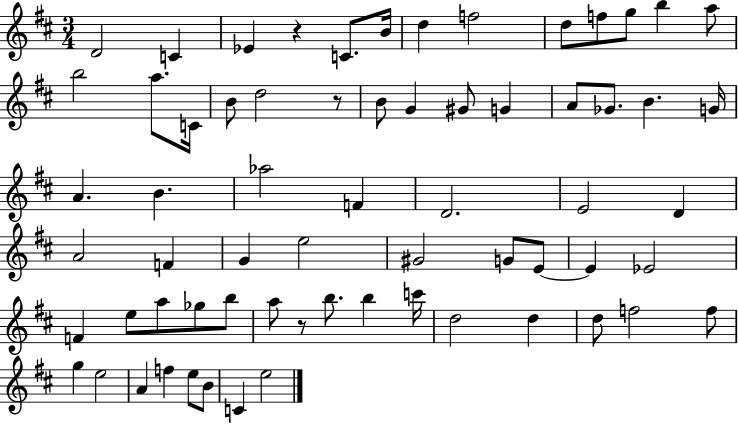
D4/h C4/q Eb4/q R/q C4/e. B4/s D5/q F5/h D5/e F5/e G5/e B5/q A5/e B5/h A5/e. C4/s B4/e D5/h R/e B4/e G4/q G#4/e G4/q A4/e Gb4/e. B4/q. G4/s A4/q. B4/q. Ab5/h F4/q D4/h. E4/h D4/q A4/h F4/q G4/q E5/h G#4/h G4/e E4/e E4/q Eb4/h F4/q E5/e A5/e Gb5/e B5/e A5/e R/e B5/e. B5/q C6/s D5/h D5/q D5/e F5/h F5/e G5/q E5/h A4/q F5/q E5/e B4/e C4/q E5/h